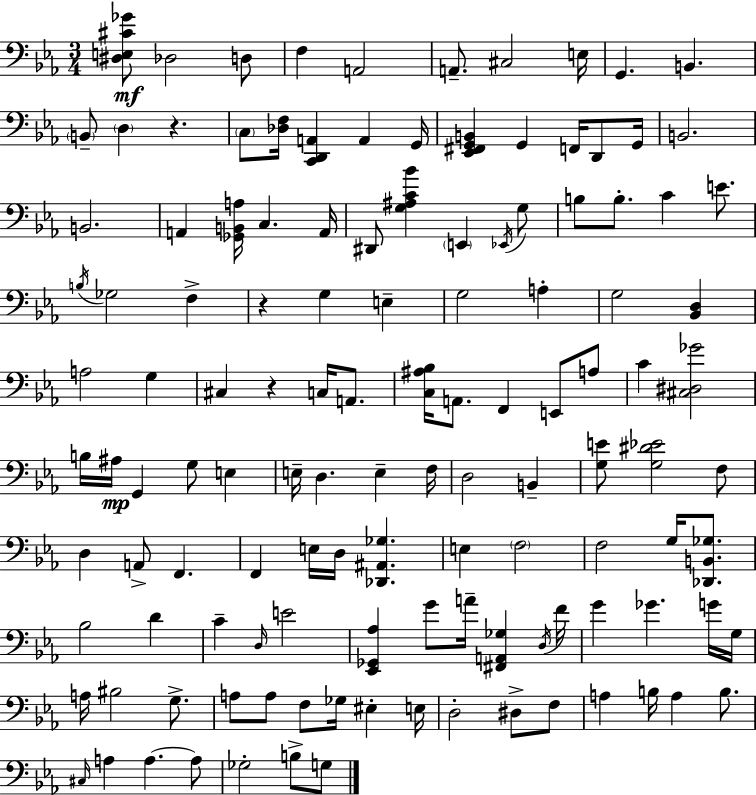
X:1
T:
M:3/4
L:1/8
K:Cm clef=bass
!mf![^D,=E,^C_G] _D,4 =D, | F,2 =A,,4 | !tenuto!=A,,3/2 ^C,4 =E,/2 | G,,3 =B,,3 |
!tenuto!=B,, D,2 z3 | C, [_D,F,]/2 [C,,=D,,=A,,]2 =A,,2 G,,/2 | [E,,^F,,G,,=B,,]2 G,,2 =F,,/2 D,, G,,/2 | =B,,6 |
=B,,6 | =A,,2 [_G,,=B,,=A,]/2 C,3 =A,,/2 | ^D,, [G,^A,CB]2 =E,,2 {/_E,,/2} G, | =B, .=B,3/2 C2 =E3/2 |
{/=B,/2} _G,4 !accent!F,2 | z2 G,2 !tenuto!=E,2 | G,4 .=A,2 | G,4 [B,,D,]2 |
=A,4 G,2 | ^C,2 z2 =C,/2 =A,,3/2 | [C,^A,B,]/2 =A,,3/2 F,,2 =E,, =A, | C2 [^C,^D,_G]4 |
=B,/2 !mp!^A,/2 G,,2 G, =E,2 | !tenuto!=E,/2 D,3 !tenuto!=E,2 F,/2 | D,4 !tenuto!=B,,2 | [G,=E] [G,^D_E]4 F, |
D,2 !accent!=A,, F,,3 | F,,2 =E,/2 D,/2 [_D,,^A,,_G,]3 | =E,2 F,4 | F,4 G,/2 [_D,,=B,,_G,]3/2 |
B,4 D2 | !tenuto!C2 {D,/2} =E4 | [E,,_G,,A,]2 =G !tenuto!=A/2 [^F,,=A,,_G,]2 {/D,/2} =F/2 | G2 _G3 =G/2 =G,/2 |
=A,/2 ^B,4 !accent!G,3/2 | =A, =A, F, _G,/2 .^E,2 =E,/2 | .D,4 !accent!^D, F, | =A,2 =B,/2 =A,2 =B,3/2 |
{^C,/2} =A,2 =A,3- =A, | ._G,4 !accent!=B, =G, |]